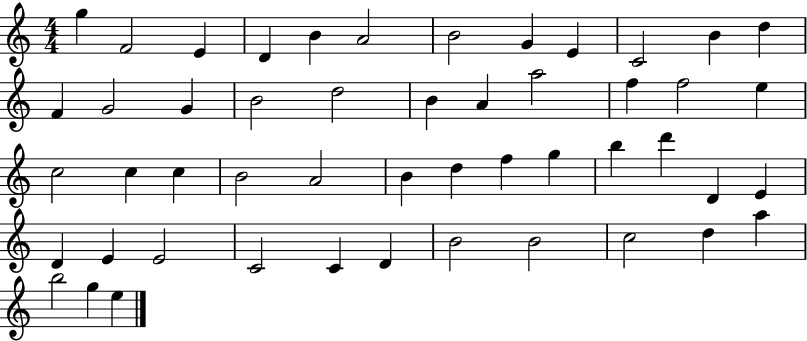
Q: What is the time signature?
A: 4/4